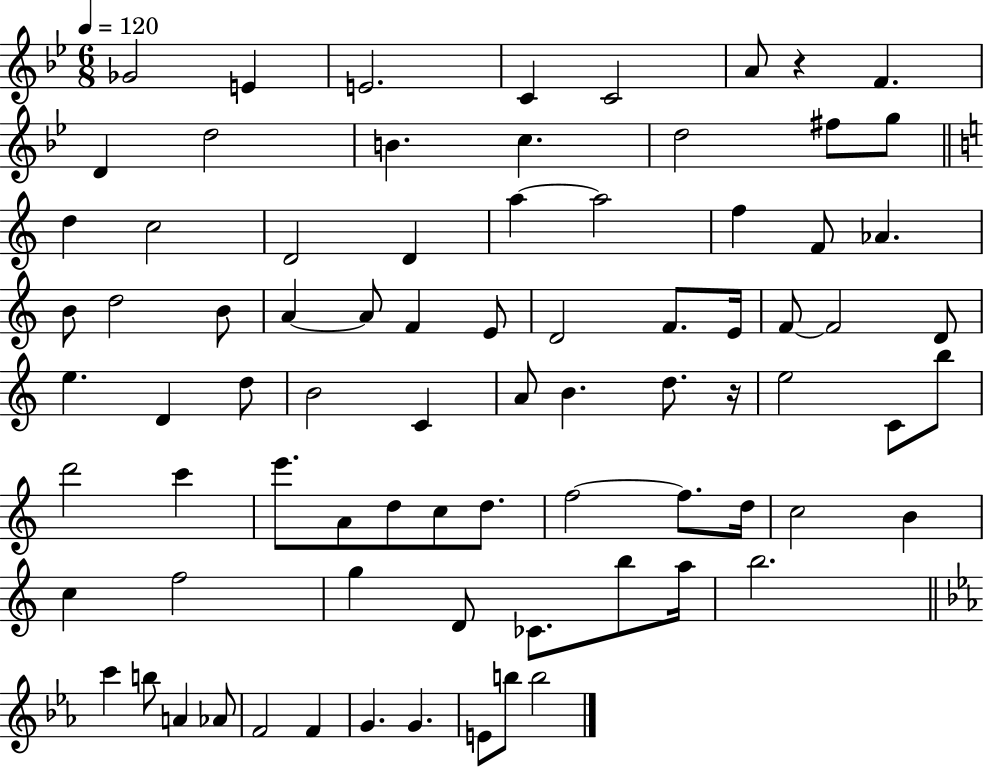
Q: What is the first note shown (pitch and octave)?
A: Gb4